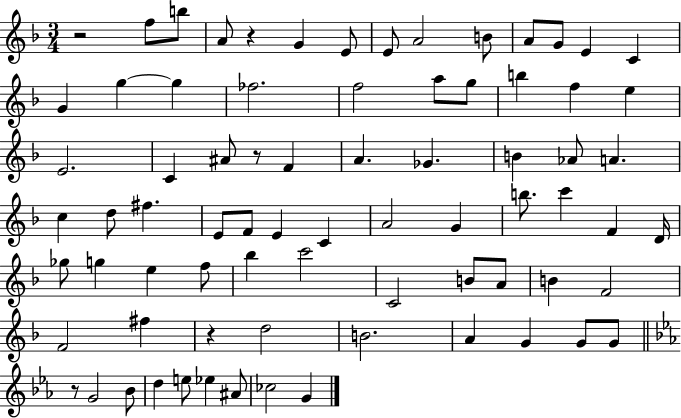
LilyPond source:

{
  \clef treble
  \numericTimeSignature
  \time 3/4
  \key f \major
  r2 f''8 b''8 | a'8 r4 g'4 e'8 | e'8 a'2 b'8 | a'8 g'8 e'4 c'4 | \break g'4 g''4~ g''4 | fes''2. | f''2 a''8 g''8 | b''4 f''4 e''4 | \break e'2. | c'4 ais'8 r8 f'4 | a'4. ges'4. | b'4 aes'8 a'4. | \break c''4 d''8 fis''4. | e'8 f'8 e'4 c'4 | a'2 g'4 | b''8. c'''4 f'4 d'16 | \break ges''8 g''4 e''4 f''8 | bes''4 c'''2 | c'2 b'8 a'8 | b'4 f'2 | \break f'2 fis''4 | r4 d''2 | b'2. | a'4 g'4 g'8 g'8 | \break \bar "||" \break \key ees \major r8 g'2 bes'8 | d''4 e''8 ees''4 ais'8 | ces''2 g'4 | \bar "|."
}